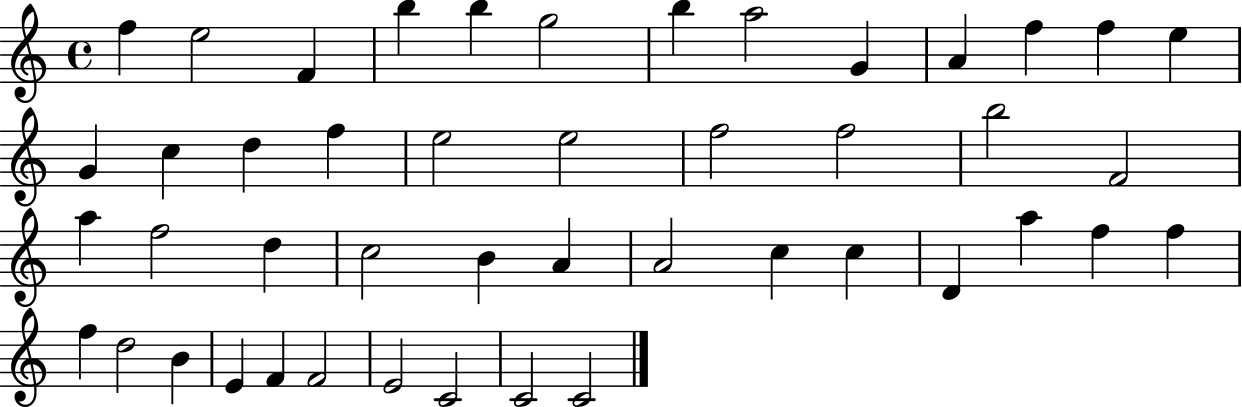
{
  \clef treble
  \time 4/4
  \defaultTimeSignature
  \key c \major
  f''4 e''2 f'4 | b''4 b''4 g''2 | b''4 a''2 g'4 | a'4 f''4 f''4 e''4 | \break g'4 c''4 d''4 f''4 | e''2 e''2 | f''2 f''2 | b''2 f'2 | \break a''4 f''2 d''4 | c''2 b'4 a'4 | a'2 c''4 c''4 | d'4 a''4 f''4 f''4 | \break f''4 d''2 b'4 | e'4 f'4 f'2 | e'2 c'2 | c'2 c'2 | \break \bar "|."
}